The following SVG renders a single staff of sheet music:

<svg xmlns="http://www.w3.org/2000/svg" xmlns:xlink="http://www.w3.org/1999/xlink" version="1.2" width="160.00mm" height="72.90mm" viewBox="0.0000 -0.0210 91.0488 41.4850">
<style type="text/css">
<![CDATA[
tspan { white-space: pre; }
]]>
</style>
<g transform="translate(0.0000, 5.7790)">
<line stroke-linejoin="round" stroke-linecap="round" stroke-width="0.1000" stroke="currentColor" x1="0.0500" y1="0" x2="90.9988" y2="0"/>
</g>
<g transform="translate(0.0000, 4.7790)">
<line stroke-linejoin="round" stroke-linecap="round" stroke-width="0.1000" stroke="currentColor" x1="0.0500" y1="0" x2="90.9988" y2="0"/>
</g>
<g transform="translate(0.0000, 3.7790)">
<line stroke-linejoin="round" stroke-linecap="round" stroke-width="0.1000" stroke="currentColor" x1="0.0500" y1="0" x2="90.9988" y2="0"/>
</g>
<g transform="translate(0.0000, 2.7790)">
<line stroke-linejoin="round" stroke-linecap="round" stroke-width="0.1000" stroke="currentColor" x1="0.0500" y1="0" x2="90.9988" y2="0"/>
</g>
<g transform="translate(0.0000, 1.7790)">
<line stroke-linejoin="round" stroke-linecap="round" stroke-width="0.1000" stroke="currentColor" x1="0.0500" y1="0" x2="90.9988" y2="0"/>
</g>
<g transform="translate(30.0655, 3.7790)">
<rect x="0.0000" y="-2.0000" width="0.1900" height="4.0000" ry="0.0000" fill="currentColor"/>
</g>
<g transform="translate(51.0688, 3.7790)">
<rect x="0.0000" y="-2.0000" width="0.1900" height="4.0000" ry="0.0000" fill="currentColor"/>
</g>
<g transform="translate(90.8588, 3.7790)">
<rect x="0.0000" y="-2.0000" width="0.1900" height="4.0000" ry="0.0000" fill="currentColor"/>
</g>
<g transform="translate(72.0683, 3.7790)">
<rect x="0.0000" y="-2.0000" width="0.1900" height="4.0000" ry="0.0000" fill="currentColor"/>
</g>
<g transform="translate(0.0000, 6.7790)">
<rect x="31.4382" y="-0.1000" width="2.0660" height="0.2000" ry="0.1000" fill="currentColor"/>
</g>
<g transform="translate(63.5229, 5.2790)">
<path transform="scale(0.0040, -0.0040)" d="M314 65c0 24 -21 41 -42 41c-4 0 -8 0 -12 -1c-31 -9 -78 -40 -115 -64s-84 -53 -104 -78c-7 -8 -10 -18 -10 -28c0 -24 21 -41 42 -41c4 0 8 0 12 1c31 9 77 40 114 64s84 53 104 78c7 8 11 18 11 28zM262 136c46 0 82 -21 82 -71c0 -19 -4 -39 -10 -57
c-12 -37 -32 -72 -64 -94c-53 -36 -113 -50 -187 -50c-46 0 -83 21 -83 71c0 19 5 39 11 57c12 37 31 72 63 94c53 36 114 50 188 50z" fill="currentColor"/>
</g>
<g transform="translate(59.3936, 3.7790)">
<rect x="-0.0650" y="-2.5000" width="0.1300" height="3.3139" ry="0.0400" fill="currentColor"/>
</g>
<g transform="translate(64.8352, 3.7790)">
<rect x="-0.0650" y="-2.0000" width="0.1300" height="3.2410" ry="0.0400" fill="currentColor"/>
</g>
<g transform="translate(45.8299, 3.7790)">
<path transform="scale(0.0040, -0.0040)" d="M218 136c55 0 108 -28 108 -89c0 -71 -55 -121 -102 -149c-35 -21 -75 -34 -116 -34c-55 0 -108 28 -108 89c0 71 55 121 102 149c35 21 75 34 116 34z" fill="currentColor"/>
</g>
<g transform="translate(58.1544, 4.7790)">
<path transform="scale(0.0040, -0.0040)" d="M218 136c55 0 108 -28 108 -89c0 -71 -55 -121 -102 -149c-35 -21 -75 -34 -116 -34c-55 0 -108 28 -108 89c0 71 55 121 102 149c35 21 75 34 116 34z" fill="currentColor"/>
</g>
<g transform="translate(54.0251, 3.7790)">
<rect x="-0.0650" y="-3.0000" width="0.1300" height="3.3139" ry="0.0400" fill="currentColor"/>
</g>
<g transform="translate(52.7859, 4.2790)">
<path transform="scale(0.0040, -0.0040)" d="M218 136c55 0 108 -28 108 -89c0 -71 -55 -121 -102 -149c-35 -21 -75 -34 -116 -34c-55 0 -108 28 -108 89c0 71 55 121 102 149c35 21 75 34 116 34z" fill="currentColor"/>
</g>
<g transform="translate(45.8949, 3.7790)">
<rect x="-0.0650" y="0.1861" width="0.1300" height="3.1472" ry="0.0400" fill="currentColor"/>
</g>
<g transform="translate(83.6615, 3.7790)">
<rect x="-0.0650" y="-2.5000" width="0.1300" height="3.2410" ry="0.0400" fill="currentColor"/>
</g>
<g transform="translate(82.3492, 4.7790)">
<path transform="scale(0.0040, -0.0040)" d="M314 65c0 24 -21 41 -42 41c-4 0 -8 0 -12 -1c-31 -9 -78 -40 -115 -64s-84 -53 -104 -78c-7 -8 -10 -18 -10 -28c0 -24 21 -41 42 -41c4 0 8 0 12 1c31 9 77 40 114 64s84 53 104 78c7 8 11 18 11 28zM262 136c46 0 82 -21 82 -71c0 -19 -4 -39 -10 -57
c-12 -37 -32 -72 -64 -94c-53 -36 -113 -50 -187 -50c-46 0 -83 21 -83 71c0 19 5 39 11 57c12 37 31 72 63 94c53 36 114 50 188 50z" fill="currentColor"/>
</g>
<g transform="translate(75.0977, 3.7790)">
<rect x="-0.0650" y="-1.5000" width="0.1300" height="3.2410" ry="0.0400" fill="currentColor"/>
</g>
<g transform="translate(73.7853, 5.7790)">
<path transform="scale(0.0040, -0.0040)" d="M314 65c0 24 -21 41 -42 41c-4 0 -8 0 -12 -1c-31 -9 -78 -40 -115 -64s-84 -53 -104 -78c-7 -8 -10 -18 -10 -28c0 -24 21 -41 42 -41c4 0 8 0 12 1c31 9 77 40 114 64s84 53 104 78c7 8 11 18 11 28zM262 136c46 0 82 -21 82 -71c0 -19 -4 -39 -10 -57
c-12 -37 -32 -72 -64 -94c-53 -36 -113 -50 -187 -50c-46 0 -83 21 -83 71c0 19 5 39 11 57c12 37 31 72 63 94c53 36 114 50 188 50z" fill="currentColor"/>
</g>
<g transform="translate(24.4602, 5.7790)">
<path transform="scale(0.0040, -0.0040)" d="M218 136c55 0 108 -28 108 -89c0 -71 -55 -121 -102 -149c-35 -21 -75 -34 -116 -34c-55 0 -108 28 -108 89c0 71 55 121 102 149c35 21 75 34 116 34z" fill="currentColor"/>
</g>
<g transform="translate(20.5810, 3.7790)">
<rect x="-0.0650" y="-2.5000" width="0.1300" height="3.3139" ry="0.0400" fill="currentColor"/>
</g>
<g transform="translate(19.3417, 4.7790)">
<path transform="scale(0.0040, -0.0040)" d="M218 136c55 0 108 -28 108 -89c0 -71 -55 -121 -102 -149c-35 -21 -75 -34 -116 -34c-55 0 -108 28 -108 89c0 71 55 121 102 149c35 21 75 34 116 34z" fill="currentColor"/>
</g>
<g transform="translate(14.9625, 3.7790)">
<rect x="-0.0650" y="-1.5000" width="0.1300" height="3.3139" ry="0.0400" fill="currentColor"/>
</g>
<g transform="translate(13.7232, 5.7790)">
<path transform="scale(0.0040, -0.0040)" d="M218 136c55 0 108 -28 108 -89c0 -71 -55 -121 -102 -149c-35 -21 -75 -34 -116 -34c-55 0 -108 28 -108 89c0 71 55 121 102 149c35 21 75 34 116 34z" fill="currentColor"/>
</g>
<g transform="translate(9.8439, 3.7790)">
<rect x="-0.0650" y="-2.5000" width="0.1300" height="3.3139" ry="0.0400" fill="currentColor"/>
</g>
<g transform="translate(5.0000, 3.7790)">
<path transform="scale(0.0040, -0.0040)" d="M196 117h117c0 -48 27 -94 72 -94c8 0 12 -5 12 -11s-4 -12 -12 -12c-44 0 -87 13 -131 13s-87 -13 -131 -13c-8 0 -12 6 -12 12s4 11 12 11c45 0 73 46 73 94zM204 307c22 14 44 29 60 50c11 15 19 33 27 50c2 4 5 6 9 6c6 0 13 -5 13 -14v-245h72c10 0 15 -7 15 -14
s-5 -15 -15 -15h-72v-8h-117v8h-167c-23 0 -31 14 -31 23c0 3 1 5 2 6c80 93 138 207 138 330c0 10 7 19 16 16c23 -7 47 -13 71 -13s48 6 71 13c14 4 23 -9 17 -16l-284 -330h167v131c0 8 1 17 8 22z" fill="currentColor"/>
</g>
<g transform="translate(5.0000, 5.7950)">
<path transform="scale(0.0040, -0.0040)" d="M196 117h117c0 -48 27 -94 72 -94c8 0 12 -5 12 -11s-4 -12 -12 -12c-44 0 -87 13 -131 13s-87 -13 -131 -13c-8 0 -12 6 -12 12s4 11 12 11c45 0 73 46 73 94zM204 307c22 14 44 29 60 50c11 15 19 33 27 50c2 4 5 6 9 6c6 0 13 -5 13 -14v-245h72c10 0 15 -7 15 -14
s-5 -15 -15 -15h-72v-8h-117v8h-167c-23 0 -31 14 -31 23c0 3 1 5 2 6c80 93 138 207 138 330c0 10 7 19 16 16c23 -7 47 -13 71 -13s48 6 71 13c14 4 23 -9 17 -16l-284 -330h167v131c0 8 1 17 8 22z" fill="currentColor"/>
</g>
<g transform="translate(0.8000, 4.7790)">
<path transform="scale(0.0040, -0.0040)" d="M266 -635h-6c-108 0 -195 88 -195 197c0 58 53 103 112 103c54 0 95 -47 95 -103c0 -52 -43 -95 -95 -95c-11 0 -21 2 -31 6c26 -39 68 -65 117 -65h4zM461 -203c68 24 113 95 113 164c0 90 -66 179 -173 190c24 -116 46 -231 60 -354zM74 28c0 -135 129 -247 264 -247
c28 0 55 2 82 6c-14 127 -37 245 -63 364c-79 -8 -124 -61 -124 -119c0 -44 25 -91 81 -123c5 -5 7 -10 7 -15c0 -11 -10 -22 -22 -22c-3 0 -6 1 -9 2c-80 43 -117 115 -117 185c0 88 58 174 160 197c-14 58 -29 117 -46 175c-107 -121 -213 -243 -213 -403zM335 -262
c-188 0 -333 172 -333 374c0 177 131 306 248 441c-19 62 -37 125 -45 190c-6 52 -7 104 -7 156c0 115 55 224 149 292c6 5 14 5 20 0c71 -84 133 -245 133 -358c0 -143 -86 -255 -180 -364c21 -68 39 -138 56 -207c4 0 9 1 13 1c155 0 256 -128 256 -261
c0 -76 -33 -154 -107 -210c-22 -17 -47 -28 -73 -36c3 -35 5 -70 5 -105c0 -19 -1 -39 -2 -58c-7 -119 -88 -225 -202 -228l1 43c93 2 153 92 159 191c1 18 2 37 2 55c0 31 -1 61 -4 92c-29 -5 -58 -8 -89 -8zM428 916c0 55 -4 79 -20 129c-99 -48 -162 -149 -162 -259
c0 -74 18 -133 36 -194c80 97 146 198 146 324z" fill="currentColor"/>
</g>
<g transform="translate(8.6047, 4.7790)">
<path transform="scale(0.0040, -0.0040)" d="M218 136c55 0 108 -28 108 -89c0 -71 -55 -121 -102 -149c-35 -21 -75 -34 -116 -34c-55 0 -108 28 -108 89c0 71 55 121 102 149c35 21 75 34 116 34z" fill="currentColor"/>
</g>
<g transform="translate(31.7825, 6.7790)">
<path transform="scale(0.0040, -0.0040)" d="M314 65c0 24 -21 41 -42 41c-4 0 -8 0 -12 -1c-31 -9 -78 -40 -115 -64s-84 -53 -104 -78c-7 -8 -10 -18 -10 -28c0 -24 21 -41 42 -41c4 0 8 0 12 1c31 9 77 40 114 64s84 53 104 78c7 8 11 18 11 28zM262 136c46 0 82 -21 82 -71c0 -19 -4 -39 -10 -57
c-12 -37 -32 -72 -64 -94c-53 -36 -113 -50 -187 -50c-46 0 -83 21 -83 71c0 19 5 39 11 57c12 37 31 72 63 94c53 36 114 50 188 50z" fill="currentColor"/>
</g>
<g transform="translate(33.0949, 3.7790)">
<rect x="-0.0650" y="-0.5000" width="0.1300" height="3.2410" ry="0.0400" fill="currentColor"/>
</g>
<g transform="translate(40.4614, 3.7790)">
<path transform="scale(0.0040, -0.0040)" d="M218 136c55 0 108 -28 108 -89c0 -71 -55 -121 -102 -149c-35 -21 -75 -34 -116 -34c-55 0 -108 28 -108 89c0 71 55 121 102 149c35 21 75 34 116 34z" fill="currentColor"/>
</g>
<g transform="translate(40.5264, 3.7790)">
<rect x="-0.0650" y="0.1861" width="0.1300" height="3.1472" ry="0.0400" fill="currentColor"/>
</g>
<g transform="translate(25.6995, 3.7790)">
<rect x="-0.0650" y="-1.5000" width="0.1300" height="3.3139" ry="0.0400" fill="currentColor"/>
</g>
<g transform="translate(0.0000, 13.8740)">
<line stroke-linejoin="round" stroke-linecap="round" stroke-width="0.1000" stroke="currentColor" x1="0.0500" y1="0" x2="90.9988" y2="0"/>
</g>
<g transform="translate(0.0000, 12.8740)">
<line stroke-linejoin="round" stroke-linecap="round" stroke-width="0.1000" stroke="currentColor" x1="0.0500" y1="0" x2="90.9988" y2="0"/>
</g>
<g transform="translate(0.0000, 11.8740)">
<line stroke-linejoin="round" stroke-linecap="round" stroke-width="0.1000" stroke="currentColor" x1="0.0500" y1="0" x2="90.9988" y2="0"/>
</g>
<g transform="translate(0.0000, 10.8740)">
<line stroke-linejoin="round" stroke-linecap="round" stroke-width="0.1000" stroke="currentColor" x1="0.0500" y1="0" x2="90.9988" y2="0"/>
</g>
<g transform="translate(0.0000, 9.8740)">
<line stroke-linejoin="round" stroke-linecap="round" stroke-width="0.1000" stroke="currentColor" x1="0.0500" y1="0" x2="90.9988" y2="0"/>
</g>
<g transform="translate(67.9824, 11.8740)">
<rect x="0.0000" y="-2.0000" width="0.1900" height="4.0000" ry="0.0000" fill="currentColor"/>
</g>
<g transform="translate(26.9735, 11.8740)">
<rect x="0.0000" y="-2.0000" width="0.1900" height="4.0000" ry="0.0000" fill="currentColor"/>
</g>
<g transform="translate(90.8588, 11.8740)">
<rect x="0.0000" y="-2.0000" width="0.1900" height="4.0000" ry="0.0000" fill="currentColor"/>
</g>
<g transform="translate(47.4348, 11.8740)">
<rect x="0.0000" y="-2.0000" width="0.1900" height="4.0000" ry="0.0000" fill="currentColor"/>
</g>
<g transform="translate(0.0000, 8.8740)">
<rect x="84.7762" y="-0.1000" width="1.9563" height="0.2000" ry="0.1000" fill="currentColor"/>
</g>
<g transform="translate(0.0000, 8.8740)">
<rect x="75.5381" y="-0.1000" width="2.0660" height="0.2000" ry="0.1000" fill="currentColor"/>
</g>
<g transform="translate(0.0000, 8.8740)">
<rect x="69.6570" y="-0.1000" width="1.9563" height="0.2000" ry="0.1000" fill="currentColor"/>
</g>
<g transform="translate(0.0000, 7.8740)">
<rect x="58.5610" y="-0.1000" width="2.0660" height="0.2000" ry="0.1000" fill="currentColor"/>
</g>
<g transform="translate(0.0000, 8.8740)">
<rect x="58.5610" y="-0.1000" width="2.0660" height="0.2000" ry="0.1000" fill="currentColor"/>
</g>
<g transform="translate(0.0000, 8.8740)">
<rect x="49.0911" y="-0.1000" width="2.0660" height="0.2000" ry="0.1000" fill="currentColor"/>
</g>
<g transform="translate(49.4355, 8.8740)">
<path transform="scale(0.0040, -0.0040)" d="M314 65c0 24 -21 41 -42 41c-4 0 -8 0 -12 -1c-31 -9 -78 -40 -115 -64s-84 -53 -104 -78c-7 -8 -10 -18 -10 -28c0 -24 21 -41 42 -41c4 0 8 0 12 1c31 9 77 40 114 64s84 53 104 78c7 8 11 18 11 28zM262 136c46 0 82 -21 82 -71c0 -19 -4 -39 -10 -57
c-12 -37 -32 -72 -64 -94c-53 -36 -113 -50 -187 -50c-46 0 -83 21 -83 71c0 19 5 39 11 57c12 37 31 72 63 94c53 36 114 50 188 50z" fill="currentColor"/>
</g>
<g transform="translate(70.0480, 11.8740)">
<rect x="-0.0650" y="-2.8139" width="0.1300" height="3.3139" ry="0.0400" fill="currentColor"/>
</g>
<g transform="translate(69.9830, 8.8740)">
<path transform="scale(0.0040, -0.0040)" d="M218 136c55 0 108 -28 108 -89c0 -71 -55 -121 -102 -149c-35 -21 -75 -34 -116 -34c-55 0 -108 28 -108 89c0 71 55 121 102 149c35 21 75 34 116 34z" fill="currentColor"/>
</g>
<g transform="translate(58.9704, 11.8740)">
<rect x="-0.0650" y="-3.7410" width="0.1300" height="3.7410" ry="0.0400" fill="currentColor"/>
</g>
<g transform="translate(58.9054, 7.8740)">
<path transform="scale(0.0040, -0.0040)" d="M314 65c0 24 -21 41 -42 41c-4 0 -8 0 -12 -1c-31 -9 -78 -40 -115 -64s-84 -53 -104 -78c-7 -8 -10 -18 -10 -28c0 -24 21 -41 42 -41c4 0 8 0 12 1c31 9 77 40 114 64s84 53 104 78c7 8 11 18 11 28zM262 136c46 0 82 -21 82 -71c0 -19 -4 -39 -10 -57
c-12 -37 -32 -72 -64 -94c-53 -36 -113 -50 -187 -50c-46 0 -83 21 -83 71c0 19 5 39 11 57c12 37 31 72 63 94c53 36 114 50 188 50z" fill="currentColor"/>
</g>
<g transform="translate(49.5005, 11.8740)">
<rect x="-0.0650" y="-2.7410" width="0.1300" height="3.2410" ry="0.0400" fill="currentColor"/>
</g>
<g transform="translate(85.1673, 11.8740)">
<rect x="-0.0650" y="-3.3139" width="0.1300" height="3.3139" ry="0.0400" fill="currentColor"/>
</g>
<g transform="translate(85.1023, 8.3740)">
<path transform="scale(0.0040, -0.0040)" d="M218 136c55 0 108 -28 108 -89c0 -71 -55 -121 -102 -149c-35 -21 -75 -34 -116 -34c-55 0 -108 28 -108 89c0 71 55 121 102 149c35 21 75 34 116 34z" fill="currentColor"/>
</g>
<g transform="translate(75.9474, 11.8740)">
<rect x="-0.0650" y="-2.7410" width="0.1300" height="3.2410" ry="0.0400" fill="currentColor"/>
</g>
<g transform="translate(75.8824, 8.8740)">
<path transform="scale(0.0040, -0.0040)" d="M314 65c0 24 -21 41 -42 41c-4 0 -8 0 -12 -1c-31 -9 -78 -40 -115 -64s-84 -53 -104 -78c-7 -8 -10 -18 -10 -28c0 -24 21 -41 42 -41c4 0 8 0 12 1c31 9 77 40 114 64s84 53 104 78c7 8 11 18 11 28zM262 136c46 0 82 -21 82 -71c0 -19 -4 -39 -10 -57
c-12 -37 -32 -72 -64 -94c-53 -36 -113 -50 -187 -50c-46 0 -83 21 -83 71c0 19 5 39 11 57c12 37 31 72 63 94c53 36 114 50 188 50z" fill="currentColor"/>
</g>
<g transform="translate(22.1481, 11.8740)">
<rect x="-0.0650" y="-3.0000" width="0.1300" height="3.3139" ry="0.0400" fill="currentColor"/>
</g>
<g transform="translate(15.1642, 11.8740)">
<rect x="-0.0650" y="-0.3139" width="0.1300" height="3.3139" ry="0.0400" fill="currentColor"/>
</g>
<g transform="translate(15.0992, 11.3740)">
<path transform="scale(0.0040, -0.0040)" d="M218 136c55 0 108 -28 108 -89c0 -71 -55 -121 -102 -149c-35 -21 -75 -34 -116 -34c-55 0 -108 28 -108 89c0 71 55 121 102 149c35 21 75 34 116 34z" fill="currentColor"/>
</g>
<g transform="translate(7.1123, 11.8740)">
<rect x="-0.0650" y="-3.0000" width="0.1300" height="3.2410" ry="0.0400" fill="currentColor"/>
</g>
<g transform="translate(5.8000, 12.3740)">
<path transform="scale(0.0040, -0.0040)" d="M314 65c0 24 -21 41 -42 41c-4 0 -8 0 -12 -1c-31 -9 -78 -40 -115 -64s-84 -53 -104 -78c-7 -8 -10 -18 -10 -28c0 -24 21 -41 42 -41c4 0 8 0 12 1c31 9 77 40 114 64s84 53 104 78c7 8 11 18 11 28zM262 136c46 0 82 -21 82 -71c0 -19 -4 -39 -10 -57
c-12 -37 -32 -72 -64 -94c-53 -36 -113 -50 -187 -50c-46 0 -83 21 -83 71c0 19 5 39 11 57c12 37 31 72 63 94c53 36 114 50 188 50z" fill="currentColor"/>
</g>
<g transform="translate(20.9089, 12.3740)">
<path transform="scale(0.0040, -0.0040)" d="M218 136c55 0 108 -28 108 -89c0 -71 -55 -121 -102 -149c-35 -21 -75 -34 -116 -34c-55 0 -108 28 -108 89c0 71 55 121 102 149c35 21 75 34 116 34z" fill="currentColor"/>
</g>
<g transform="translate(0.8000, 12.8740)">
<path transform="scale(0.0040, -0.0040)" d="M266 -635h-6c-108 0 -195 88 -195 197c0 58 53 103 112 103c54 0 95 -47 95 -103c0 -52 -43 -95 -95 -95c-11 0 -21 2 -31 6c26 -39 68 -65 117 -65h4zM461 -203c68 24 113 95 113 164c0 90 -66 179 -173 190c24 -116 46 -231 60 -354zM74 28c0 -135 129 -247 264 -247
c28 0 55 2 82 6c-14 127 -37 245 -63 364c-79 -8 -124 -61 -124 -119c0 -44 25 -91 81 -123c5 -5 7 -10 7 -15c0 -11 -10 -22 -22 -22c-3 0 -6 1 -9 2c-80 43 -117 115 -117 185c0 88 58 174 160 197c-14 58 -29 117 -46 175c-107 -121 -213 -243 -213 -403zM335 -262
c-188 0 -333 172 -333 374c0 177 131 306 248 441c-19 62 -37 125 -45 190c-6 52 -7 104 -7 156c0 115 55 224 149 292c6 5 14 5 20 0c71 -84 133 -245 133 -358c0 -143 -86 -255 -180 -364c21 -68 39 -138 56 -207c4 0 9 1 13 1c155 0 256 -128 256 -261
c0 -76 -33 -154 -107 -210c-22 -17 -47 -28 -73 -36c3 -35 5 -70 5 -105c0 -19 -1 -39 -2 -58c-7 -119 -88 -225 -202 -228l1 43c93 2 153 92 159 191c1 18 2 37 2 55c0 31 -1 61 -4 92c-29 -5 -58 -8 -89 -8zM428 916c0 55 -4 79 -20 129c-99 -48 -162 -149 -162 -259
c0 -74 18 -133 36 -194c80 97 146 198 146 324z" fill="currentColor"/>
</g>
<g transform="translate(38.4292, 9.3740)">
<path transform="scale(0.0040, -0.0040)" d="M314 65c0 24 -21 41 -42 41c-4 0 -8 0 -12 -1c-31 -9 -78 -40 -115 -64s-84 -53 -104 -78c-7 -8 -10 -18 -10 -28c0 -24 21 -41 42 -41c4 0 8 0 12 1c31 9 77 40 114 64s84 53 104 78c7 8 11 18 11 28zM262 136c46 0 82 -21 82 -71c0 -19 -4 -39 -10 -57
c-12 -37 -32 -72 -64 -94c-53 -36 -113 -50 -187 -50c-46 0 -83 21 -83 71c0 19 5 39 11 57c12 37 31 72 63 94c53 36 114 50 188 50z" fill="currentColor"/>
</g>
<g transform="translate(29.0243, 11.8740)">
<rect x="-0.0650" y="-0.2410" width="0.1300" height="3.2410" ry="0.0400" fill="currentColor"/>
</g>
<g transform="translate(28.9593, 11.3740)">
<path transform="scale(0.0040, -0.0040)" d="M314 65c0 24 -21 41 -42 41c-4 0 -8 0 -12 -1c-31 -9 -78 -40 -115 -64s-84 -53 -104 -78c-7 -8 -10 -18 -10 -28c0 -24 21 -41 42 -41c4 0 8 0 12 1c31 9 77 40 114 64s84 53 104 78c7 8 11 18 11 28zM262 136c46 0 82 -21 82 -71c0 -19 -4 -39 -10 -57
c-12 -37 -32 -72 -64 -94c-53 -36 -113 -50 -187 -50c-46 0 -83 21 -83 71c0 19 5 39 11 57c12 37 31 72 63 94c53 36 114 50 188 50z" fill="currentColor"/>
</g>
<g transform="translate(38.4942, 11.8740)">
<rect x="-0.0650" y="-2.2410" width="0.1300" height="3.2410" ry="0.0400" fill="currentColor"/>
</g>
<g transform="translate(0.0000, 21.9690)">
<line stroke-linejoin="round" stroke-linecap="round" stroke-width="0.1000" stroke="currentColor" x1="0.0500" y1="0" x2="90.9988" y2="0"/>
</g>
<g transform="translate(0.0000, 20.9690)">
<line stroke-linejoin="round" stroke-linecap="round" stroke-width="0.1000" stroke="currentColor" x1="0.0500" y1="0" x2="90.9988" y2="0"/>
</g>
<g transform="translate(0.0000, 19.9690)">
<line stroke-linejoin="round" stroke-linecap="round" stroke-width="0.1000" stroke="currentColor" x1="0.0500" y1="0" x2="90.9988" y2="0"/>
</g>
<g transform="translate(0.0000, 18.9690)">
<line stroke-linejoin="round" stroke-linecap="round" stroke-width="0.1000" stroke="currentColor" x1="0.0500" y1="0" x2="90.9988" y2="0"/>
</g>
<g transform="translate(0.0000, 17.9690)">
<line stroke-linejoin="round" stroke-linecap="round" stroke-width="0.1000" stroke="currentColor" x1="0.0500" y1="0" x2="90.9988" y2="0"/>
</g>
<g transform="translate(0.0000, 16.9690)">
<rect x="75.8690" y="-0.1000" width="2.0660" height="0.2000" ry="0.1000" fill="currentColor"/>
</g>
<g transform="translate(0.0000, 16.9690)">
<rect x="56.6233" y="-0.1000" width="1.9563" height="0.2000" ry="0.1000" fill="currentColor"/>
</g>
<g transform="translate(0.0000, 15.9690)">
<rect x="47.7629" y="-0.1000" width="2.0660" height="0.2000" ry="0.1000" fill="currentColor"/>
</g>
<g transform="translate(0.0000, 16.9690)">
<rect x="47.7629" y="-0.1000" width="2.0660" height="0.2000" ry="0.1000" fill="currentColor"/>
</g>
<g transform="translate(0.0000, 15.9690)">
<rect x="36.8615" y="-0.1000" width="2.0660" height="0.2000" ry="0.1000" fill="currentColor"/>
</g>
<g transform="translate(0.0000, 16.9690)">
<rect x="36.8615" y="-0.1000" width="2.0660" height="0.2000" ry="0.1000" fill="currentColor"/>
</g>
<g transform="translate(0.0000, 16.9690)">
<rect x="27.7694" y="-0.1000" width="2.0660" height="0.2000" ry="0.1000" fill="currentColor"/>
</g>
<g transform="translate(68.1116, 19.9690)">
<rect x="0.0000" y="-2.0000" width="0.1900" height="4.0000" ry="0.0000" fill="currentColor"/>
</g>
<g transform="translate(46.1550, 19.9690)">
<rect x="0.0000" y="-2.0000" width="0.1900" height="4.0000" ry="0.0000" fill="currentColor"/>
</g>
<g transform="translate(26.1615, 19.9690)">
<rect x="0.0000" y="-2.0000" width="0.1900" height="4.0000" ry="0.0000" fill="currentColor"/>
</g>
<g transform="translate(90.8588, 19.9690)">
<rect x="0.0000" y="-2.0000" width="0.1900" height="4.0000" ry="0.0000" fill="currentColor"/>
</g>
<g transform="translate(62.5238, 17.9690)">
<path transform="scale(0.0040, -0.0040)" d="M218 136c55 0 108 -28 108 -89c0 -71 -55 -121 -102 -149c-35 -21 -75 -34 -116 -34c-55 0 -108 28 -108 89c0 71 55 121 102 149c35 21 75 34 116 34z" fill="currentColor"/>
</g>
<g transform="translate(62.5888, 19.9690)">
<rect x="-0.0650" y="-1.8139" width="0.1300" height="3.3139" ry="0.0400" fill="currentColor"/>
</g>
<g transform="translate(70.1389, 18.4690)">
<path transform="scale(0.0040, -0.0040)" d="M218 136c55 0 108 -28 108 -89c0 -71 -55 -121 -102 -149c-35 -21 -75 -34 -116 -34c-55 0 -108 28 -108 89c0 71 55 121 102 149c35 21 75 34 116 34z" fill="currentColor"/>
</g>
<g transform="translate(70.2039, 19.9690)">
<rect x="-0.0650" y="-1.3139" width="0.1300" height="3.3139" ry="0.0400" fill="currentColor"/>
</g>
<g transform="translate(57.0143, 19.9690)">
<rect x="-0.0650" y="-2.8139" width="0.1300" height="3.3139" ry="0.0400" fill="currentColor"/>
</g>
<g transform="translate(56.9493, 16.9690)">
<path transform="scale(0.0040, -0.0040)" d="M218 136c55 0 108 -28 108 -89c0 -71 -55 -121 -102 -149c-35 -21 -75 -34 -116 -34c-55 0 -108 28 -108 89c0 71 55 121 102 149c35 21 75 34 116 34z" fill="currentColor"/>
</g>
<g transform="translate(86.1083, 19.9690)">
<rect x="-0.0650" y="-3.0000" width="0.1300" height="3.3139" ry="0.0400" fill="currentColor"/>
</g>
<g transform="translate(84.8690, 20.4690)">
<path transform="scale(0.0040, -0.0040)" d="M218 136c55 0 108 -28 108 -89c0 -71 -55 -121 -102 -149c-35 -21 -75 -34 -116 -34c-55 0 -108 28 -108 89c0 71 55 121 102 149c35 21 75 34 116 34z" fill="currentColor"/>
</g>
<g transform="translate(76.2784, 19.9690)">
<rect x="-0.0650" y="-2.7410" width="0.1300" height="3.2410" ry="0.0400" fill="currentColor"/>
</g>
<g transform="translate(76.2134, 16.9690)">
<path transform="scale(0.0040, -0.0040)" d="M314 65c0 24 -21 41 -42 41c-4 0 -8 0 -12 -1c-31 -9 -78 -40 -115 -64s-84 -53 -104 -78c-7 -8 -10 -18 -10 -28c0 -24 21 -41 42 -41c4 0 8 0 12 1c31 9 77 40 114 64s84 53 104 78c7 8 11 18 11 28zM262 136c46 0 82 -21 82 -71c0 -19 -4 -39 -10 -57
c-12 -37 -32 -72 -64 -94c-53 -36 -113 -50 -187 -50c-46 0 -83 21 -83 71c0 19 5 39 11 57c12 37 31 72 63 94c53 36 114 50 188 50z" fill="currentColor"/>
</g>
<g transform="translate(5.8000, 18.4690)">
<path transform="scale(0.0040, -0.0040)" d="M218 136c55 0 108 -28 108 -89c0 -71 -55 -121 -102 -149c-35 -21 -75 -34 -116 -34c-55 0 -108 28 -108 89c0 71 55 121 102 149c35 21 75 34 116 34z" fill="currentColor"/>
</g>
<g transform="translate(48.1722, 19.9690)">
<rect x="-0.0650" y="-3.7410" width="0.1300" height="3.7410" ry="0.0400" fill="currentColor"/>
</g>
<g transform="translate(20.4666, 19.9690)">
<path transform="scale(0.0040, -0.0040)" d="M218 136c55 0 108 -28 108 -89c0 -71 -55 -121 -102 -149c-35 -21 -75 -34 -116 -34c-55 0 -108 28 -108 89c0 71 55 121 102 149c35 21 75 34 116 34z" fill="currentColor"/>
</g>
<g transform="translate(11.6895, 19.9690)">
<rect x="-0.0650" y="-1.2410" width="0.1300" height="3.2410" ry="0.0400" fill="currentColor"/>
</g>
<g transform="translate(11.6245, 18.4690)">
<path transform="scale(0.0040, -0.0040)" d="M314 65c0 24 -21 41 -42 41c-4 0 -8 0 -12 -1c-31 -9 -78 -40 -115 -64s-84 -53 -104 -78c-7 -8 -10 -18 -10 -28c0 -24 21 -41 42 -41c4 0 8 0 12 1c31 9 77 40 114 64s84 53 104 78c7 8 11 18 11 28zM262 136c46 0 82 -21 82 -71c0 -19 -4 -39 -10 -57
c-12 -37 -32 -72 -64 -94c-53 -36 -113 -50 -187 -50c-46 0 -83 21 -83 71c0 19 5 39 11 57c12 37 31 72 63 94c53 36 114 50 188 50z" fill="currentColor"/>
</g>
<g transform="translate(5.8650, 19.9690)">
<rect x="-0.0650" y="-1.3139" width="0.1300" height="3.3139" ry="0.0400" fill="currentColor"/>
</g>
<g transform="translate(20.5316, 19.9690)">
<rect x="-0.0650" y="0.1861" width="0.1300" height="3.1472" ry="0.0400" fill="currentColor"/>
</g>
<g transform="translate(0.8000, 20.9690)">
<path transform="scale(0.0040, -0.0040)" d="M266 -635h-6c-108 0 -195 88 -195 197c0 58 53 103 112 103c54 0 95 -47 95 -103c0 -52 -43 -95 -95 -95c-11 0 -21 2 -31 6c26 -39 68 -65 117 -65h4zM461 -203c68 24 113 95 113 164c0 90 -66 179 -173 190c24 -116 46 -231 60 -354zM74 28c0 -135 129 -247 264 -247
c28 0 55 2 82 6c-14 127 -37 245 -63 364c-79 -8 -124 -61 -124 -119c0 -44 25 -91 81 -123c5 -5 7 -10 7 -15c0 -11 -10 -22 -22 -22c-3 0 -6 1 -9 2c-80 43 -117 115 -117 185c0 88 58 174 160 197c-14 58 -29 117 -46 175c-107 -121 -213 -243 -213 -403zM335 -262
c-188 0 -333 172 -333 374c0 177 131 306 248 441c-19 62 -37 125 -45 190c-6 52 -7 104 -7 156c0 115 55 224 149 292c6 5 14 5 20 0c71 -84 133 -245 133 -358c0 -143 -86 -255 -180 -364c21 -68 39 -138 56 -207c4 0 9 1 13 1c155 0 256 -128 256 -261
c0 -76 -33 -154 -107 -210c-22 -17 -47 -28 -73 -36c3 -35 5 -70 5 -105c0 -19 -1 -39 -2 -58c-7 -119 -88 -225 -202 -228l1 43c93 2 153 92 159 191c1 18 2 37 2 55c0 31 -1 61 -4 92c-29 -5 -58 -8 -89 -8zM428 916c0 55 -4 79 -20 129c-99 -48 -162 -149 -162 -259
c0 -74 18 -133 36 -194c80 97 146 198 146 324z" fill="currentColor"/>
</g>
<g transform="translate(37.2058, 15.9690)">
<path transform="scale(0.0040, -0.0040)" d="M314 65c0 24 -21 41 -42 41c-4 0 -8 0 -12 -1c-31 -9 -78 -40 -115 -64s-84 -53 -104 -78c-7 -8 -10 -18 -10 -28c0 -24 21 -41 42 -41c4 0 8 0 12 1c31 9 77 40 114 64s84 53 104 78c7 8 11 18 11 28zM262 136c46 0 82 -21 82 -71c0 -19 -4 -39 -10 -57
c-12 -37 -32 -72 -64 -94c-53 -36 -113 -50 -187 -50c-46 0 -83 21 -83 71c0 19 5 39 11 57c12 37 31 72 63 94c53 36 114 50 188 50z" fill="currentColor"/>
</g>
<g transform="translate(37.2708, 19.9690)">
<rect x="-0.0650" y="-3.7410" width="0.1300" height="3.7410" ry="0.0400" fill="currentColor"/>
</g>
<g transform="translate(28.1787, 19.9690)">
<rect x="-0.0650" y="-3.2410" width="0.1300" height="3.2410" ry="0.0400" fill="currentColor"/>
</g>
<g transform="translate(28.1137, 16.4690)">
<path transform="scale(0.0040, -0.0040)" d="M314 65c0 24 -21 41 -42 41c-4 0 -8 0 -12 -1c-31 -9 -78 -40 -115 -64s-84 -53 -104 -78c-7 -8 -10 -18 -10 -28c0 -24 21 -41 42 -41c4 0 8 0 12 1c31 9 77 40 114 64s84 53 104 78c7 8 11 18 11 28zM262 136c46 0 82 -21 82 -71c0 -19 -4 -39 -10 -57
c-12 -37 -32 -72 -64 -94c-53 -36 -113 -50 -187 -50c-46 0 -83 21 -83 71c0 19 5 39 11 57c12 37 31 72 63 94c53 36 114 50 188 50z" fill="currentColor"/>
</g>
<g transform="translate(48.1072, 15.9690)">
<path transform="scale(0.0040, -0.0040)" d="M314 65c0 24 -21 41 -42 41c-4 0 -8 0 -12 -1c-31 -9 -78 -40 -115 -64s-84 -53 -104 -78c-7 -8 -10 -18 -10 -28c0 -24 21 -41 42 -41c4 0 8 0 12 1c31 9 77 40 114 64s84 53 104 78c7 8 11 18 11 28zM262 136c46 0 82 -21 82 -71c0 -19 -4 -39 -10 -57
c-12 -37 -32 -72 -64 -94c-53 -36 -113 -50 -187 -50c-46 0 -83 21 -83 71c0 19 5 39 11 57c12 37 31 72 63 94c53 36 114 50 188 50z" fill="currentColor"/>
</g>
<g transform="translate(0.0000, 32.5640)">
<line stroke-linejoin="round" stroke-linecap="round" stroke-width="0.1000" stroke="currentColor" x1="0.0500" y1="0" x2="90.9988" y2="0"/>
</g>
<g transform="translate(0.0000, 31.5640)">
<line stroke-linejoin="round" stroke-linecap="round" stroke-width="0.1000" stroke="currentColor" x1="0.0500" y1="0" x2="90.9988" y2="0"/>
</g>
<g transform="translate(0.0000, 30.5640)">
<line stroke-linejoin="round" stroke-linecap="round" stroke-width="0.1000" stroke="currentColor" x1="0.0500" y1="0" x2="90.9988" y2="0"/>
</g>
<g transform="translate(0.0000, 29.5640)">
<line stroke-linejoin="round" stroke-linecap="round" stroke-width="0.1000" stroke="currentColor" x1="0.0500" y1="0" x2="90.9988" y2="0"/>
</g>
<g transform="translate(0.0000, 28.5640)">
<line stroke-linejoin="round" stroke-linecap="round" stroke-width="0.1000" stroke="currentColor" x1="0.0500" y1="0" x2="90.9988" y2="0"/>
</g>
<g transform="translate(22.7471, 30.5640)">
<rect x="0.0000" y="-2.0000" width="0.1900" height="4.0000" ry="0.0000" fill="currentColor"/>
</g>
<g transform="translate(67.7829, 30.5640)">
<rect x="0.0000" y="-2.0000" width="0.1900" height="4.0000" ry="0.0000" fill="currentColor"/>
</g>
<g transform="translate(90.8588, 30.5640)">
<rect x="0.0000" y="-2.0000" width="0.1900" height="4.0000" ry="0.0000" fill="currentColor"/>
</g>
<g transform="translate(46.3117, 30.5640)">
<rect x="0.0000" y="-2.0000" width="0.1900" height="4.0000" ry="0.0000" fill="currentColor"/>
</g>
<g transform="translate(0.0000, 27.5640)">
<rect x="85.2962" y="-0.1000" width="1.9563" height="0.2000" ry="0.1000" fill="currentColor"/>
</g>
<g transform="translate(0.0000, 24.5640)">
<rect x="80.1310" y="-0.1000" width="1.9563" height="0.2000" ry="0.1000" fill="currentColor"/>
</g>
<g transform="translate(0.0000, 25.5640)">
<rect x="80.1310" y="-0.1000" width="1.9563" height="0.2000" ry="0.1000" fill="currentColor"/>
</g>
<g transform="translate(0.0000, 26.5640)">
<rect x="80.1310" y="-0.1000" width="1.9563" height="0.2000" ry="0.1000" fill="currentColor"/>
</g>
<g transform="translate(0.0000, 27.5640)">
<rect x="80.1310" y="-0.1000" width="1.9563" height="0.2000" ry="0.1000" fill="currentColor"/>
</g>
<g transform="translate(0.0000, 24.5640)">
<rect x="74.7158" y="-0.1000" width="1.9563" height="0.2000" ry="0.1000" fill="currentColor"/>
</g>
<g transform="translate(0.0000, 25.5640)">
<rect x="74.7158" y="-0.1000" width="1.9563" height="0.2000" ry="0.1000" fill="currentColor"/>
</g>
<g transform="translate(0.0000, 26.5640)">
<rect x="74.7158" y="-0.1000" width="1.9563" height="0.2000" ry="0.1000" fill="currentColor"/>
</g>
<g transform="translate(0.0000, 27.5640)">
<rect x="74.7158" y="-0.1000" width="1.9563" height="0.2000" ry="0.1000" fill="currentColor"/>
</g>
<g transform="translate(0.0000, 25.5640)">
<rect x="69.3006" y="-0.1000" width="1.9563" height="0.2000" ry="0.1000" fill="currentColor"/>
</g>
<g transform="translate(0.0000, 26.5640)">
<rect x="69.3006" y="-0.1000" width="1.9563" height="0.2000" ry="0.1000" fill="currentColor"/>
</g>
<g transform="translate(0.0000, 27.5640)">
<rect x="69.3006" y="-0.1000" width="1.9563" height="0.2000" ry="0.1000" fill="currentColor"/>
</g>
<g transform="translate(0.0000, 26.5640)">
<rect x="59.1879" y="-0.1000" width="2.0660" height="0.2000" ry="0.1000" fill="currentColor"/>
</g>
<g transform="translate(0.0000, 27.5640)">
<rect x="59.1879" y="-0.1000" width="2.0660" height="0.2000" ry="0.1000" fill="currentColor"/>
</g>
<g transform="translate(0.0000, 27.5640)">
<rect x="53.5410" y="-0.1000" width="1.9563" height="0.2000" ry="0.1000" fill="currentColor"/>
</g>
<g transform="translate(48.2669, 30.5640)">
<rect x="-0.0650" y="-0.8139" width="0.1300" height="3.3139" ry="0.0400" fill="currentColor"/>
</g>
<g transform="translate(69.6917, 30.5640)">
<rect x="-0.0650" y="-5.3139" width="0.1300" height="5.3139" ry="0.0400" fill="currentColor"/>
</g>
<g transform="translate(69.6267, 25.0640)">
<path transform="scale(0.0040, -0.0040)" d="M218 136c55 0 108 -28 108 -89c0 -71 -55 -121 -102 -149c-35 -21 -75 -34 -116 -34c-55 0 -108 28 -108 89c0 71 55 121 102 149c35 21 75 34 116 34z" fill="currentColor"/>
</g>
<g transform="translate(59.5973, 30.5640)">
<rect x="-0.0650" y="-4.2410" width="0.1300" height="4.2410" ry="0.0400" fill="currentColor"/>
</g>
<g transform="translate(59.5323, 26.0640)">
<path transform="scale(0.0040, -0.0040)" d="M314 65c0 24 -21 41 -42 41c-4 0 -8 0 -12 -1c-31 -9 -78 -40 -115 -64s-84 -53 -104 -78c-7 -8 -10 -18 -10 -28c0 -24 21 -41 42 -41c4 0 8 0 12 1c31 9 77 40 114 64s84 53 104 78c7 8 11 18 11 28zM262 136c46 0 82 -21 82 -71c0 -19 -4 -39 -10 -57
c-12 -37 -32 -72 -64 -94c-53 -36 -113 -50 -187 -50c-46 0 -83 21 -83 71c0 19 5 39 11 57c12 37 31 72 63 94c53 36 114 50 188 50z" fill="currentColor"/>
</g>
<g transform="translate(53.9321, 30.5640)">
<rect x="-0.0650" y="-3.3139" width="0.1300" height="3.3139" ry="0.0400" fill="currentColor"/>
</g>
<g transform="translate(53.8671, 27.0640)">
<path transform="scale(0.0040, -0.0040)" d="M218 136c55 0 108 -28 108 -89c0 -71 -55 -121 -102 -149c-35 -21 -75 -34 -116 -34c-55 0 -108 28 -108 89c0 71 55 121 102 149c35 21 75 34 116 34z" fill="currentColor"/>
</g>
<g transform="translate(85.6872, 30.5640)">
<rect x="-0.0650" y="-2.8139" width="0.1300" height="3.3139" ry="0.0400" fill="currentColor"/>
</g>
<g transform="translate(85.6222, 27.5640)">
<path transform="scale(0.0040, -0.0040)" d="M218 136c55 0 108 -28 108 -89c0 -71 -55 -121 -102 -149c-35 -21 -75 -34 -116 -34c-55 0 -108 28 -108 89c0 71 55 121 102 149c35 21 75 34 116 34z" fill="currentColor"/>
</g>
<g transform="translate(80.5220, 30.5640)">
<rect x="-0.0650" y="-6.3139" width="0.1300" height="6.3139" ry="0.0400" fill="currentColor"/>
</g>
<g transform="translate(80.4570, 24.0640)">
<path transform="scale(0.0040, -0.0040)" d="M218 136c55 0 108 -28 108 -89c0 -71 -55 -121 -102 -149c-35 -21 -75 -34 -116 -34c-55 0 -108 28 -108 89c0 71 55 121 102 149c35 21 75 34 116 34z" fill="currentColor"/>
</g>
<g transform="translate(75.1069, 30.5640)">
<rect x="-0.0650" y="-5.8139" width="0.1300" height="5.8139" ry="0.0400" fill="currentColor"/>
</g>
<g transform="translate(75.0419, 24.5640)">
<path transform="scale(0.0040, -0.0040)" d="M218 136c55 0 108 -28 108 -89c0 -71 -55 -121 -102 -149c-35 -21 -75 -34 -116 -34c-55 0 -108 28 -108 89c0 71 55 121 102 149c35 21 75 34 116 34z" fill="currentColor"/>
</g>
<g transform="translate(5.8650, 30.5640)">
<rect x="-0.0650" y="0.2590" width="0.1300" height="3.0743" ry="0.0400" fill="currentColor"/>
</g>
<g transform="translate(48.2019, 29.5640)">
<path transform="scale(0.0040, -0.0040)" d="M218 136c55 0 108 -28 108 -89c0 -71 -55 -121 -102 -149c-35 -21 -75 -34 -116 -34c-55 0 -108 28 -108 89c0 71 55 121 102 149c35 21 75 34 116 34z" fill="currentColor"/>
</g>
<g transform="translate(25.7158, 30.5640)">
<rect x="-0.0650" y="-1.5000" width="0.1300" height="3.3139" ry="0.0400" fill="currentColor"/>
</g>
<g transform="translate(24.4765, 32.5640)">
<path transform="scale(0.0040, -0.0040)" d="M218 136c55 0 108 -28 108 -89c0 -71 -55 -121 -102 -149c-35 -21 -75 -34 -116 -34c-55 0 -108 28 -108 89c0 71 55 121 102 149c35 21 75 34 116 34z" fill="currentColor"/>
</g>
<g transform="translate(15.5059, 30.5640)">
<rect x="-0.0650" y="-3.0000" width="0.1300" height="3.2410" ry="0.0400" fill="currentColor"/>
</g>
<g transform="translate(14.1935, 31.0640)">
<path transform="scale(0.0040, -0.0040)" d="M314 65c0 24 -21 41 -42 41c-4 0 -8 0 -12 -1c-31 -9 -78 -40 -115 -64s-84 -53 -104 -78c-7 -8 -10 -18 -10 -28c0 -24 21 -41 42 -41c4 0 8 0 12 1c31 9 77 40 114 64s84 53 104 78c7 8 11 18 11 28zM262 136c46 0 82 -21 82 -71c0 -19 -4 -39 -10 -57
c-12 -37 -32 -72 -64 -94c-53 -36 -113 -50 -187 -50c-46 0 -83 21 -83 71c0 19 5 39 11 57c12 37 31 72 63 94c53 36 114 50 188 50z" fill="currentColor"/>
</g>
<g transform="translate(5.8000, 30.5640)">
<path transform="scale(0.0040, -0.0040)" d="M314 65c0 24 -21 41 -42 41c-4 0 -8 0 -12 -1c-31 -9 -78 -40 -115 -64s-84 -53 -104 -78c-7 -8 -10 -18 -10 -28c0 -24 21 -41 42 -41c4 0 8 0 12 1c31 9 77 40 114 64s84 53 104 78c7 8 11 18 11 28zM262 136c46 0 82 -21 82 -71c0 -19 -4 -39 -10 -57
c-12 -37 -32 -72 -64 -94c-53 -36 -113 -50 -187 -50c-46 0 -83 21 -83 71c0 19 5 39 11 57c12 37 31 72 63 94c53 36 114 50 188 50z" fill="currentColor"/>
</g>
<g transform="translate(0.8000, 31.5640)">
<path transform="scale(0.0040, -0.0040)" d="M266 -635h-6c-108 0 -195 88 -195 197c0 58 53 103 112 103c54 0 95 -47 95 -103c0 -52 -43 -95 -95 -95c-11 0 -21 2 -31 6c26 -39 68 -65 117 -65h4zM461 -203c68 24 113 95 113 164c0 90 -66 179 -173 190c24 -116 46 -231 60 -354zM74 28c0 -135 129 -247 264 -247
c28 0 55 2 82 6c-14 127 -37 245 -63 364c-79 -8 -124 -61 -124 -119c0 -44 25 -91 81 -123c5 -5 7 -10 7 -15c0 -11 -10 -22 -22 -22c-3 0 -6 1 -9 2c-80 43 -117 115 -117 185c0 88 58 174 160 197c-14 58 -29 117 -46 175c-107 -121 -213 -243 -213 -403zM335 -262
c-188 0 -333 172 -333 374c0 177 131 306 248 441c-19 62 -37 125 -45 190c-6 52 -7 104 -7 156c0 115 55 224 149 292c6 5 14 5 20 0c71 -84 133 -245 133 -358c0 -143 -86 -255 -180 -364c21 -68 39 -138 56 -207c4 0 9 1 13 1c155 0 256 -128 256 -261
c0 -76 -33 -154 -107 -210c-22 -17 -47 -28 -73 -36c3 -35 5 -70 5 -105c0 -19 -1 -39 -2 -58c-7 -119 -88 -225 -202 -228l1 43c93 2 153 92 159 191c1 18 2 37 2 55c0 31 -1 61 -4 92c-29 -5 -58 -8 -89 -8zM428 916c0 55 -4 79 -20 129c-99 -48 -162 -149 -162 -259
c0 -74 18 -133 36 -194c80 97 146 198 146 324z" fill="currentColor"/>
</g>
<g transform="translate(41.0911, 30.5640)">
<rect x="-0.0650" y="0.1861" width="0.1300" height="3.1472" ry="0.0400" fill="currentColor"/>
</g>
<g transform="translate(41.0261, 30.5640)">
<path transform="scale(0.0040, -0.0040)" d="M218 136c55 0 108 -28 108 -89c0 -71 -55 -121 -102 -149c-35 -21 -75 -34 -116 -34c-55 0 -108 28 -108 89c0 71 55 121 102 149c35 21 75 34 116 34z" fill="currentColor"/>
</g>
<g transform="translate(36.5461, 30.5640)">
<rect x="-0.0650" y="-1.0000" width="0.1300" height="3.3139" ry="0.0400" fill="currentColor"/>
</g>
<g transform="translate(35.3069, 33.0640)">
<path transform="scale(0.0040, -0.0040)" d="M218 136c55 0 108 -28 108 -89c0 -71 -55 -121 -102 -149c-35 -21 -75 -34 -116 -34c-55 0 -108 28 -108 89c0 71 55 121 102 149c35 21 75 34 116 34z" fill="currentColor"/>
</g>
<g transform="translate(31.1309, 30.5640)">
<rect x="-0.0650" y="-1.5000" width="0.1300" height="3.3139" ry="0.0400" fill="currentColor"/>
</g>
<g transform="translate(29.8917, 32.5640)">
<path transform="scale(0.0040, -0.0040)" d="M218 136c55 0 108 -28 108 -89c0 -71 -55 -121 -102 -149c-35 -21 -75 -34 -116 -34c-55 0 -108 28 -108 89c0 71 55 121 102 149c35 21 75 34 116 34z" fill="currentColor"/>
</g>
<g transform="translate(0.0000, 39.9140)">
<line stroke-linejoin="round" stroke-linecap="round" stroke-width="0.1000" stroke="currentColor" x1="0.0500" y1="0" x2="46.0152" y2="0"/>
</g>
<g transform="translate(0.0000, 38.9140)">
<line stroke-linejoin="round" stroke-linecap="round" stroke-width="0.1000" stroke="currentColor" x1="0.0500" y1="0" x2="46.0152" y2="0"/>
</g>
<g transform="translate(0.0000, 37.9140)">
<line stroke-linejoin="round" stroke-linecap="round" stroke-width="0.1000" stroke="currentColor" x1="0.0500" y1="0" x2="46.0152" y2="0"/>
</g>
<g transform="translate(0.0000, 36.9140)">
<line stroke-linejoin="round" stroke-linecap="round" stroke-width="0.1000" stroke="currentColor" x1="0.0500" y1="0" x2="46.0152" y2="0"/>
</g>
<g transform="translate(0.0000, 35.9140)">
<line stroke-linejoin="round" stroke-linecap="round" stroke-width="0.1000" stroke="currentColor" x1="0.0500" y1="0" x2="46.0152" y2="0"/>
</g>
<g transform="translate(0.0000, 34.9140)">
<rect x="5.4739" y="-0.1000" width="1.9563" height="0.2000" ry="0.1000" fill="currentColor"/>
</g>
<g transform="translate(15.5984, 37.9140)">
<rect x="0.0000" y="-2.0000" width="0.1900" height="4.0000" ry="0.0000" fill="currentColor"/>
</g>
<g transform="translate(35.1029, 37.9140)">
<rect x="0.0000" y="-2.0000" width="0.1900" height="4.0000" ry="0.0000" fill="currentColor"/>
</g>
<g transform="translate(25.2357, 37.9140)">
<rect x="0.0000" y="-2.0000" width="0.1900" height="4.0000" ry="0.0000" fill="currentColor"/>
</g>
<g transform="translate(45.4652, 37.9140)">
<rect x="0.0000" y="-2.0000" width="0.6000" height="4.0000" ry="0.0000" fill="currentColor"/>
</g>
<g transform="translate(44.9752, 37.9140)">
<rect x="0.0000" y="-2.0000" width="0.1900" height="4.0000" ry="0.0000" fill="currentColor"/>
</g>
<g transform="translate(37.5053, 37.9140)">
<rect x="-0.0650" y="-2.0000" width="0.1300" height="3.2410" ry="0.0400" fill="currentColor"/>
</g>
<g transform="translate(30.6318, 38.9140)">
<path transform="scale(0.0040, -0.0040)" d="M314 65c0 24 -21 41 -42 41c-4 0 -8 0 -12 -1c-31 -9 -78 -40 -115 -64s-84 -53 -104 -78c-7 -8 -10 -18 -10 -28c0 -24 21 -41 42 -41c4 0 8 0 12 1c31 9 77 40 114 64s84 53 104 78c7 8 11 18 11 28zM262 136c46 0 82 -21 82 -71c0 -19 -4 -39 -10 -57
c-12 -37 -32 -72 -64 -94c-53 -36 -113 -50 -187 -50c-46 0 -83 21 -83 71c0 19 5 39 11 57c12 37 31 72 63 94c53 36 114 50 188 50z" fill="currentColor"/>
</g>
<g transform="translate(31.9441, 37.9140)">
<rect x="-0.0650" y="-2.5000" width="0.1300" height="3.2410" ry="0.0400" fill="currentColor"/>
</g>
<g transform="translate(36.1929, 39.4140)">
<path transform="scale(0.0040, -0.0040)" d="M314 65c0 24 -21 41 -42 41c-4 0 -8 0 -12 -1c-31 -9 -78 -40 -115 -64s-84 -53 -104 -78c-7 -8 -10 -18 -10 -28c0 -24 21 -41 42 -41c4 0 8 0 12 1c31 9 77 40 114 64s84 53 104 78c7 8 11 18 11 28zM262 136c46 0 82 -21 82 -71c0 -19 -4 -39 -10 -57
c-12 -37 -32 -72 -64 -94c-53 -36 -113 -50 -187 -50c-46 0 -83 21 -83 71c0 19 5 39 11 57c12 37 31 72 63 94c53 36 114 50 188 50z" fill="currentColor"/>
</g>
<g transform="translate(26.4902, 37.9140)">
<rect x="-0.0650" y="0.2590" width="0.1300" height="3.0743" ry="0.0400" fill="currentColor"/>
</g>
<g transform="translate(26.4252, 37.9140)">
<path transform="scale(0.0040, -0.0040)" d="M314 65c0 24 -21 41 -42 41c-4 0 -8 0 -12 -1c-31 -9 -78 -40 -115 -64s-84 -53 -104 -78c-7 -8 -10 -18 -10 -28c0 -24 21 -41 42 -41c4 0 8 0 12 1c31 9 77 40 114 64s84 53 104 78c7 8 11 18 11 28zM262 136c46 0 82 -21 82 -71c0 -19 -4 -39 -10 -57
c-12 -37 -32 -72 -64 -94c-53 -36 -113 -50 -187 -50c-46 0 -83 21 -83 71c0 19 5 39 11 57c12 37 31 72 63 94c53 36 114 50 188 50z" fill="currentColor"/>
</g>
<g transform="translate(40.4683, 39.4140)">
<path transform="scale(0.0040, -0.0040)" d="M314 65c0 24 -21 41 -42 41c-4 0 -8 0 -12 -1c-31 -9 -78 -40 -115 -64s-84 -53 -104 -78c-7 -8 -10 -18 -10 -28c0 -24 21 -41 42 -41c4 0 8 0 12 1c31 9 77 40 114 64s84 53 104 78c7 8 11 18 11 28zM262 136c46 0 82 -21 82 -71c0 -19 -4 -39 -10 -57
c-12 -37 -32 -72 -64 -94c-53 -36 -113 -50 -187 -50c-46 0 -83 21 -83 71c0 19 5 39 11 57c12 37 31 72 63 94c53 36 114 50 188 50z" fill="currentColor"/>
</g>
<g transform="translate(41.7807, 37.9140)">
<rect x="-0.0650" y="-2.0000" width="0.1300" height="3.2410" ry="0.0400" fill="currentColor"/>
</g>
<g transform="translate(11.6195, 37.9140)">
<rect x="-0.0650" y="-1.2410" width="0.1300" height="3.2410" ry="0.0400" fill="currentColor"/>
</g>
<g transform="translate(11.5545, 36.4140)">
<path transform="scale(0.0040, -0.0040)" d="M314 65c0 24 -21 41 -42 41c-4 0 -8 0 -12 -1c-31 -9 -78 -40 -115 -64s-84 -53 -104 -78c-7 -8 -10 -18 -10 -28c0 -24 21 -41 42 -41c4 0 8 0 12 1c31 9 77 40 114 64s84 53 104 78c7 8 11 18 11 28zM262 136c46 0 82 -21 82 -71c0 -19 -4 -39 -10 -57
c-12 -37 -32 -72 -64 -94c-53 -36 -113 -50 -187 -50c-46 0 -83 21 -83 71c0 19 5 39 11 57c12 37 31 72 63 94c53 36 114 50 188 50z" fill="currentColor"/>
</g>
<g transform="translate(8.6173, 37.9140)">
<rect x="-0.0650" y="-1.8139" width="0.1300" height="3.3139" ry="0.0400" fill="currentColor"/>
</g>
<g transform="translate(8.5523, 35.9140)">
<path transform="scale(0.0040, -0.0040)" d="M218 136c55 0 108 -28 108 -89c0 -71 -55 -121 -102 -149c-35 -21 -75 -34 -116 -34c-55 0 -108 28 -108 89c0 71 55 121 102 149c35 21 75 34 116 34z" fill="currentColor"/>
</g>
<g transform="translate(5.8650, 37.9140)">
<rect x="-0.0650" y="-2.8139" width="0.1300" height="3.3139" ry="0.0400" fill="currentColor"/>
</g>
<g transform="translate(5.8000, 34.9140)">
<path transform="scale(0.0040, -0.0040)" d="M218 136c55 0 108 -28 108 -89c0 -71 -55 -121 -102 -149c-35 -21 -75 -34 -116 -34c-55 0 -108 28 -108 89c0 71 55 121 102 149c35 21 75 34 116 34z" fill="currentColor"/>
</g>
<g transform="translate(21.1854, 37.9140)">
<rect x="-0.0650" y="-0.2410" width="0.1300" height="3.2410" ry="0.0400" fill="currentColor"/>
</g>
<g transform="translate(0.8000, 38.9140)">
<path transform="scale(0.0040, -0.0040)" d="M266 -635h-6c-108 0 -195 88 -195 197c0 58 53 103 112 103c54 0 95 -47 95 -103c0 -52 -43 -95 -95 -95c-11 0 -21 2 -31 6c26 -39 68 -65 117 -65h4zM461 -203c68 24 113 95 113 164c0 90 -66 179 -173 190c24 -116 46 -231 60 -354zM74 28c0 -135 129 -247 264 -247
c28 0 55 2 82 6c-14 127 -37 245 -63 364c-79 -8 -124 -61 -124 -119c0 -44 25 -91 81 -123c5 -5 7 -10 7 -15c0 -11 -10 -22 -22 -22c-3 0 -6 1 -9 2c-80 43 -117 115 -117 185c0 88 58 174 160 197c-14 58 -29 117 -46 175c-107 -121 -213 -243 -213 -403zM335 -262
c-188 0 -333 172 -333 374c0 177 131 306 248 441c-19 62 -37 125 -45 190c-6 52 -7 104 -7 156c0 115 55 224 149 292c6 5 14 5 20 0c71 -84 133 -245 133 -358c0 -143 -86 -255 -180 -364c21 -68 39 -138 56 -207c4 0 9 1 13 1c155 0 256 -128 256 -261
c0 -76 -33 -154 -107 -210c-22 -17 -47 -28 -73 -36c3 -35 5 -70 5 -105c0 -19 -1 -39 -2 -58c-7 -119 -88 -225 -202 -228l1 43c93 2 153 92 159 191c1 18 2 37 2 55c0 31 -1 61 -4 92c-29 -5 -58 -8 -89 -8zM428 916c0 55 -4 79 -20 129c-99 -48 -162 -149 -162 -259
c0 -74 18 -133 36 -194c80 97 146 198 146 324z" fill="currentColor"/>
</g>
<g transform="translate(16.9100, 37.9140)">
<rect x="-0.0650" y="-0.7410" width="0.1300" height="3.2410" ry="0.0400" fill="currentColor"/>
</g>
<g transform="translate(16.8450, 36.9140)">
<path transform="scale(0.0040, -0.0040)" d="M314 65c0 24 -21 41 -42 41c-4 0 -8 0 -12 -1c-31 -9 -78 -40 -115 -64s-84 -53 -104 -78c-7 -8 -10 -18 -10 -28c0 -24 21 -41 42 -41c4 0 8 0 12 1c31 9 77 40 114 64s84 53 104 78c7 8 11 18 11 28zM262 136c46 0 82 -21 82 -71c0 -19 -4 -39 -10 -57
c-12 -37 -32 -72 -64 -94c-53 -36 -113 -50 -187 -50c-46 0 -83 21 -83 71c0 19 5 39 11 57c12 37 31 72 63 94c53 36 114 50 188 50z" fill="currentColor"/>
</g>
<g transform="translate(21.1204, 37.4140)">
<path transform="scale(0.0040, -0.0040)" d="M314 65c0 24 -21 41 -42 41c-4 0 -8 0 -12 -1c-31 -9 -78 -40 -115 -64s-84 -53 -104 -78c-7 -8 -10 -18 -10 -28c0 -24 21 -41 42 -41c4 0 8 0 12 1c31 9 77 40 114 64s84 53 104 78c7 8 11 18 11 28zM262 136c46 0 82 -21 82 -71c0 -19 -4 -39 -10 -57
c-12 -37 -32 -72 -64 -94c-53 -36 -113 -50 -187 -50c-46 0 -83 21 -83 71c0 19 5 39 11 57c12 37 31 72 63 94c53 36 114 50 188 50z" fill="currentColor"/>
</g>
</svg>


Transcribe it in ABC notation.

X:1
T:
M:4/4
L:1/8
K:C
G2 E2 G2 E2 | C4 B2 B2 | A2 G2 F4 | E4 G4 |
A4 c2 A2 | c4 g4 | a4 c'4 | a2 a4 b2 |
e2 e4 B2 | b4 c'4 | c'4 a2 f2 | e2 a4 A2 |
B4 A4 | E2 E2 D2 B2 | d2 b2 d'4 | f'2 g'2 a'2 a2 |
a2 f2 e4 | d4 c4 | B4 G4 | F4 F4 |]